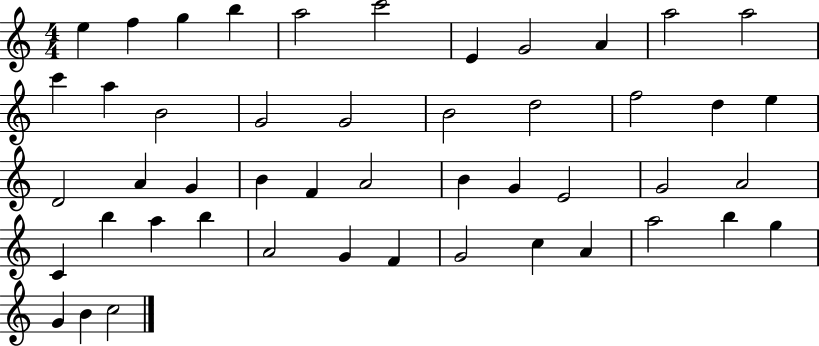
{
  \clef treble
  \numericTimeSignature
  \time 4/4
  \key c \major
  e''4 f''4 g''4 b''4 | a''2 c'''2 | e'4 g'2 a'4 | a''2 a''2 | \break c'''4 a''4 b'2 | g'2 g'2 | b'2 d''2 | f''2 d''4 e''4 | \break d'2 a'4 g'4 | b'4 f'4 a'2 | b'4 g'4 e'2 | g'2 a'2 | \break c'4 b''4 a''4 b''4 | a'2 g'4 f'4 | g'2 c''4 a'4 | a''2 b''4 g''4 | \break g'4 b'4 c''2 | \bar "|."
}